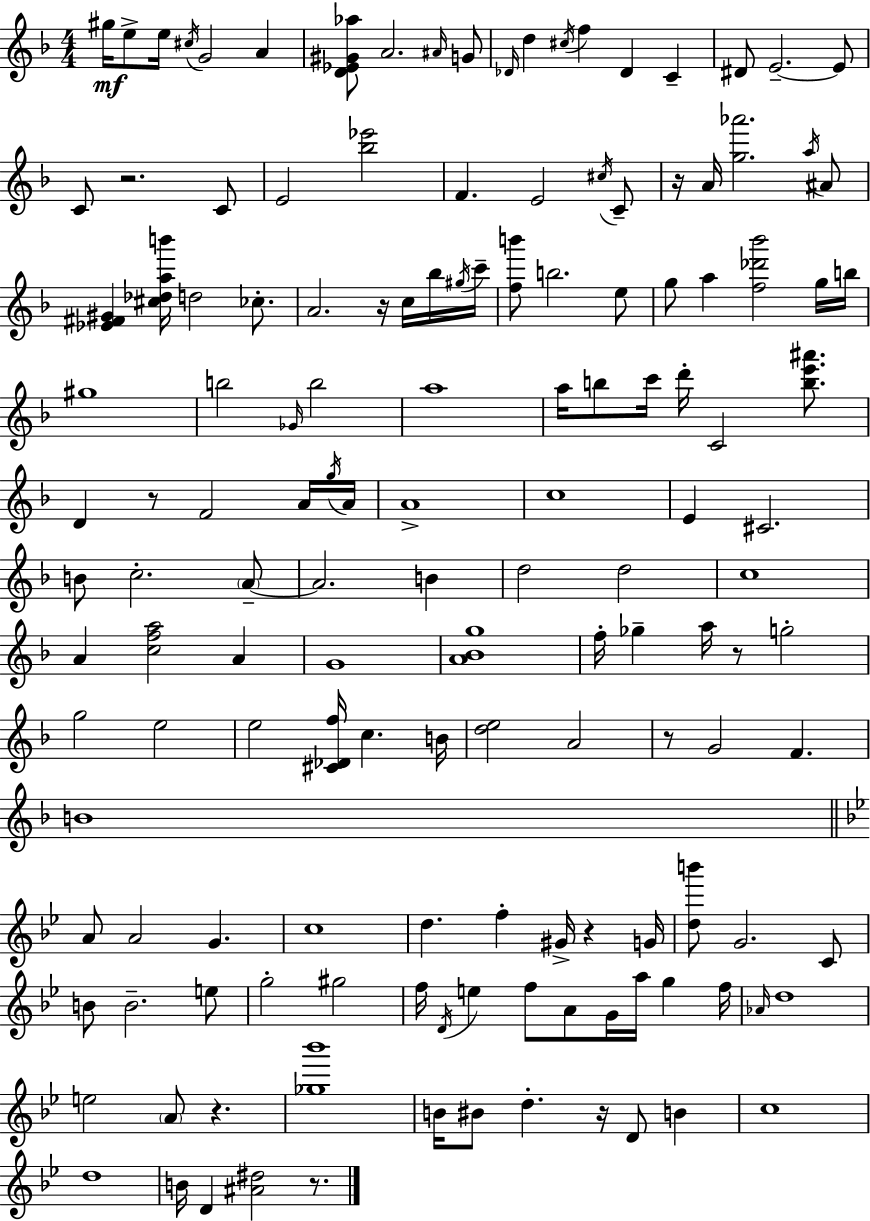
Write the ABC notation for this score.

X:1
T:
M:4/4
L:1/8
K:F
!mf!^g/2 !accent!e e/2 {/^c/2} =G4 A2 | [D_E^G_a] =A6 {^A/2} =G | {_D/2} =d2 {/^c/2} f2 _D2 !tenuto!=C2 | ^D !tenuto!E6- E |
C z6 C | E4 [b_e']4 | F3 E4 {/^c/2} !tenuto!=C | z/2 A/2 [g_a']6 {/=a/2} ^A |
[_E^F^G]2 [^c_da=b']/2 =d4 ._c3/2 | A6 z/2 c/2 b/2 {/^g/2} !tenuto!c'/2 | [f=b'] =b6 e | g a2 [f_d'b']4 g/2 =b/2 |
^g8 | =b4 {_G/2} =b4 | a8 | a/2 =b c'/2 .d'/2 C4 [=be'^a']3/2 |
D2 z F4 A/2 {/g/2} A/2 | !accent!A8 | c8 | E2 ^C6 |
=B .c6 !tenuto!A- | A6 =B2 | d4 d4 | c8 |
A2 [cfa]4 A2 | G8 | [ABg]8 | .f/2 !tenuto!_g2 a/2 z .=g4 |
g4 e4 | e4 [^C_Df]/2 =c3 =B/2 | [de]4 A4 | z G4 F3 |
=B8 ||
K:Gm
A A4 G3 | c8 | d3 .f2 !accent!^G/2 z2 =G/2 | [d=b'] G6 C |
=B !tenuto!=B6 =e | .g4 ^g4 | f/2 {/D/2} =e2 f A G/2 a/2 g2 f/2 | {_A/2} d8 |
=e4 A z3 | [_gb']8 | =B/2 ^B .d3 z/2 D =B2 | c8 |
d8 | =B/2 D2 [^A^d]4 z3/2 |]